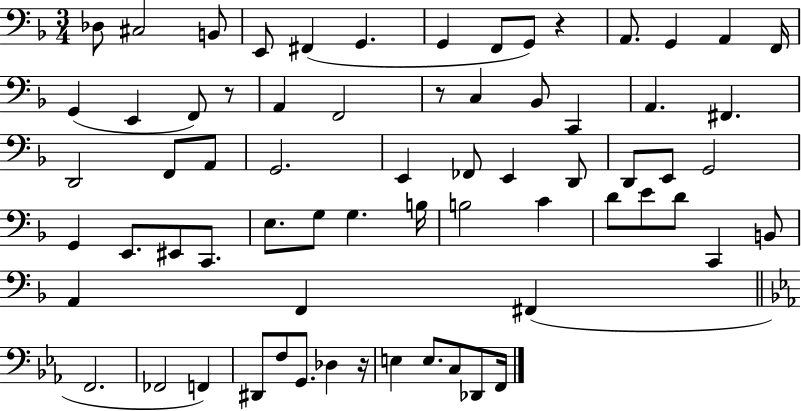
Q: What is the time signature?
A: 3/4